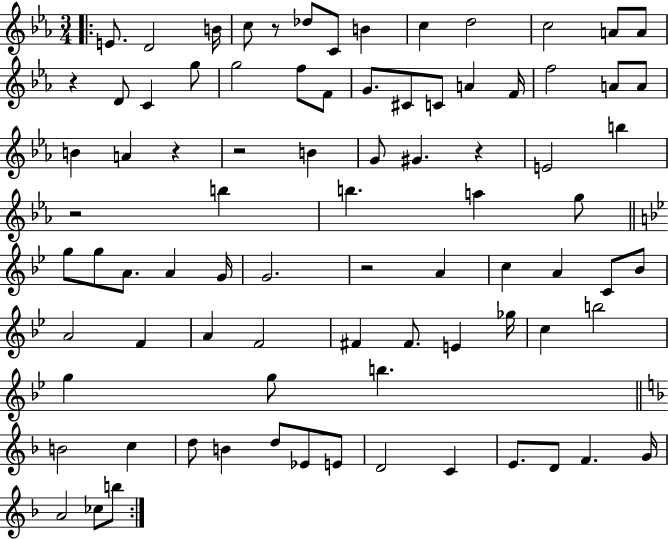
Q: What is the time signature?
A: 3/4